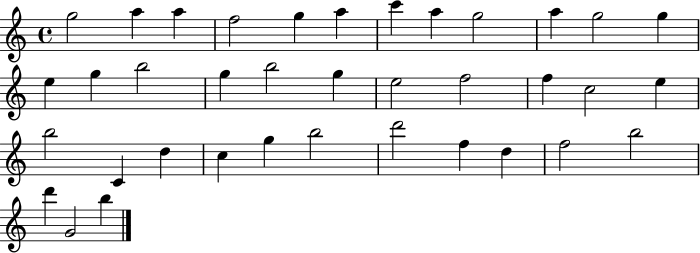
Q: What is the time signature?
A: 4/4